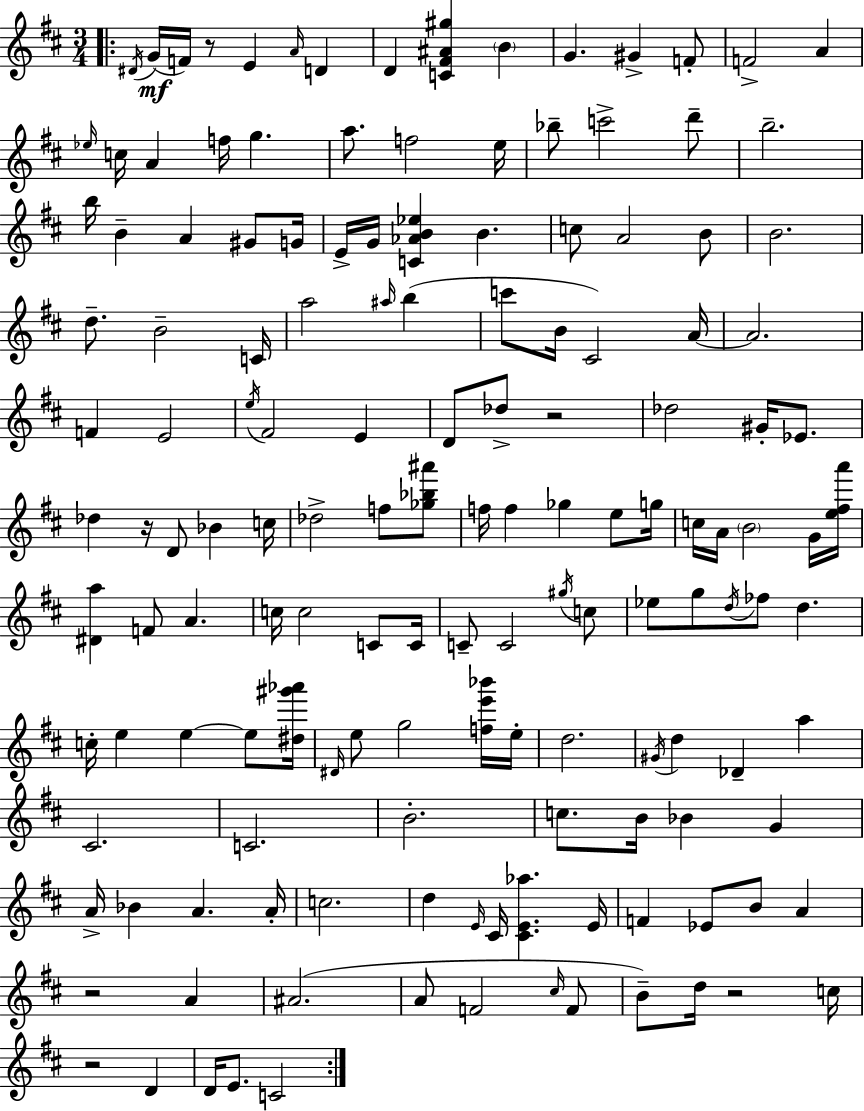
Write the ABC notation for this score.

X:1
T:
M:3/4
L:1/8
K:D
|: {/^D/2} (!mf!G/2 =F/2) z E2 {A/2} =D2 | D2 [=CF^A^g]2 B2 | G3 !accent!^G2 .=F | !accent!=F4 A2 |
{_e/2} =c/2 A2 =f/2 g3 | a3/2 =f4 e/2 | !tenuto!_b !accent!=c'4 !tenuto!d' | !tenuto!b6 |
b/2 !tenuto!B2 A2 ^G =G/2 | !accent!E/2 G/2 [=C_AB_e]2 B3 | =c A4 B | B6 |
!tenuto!d3/2 !tenuto!B4 =C/2 | a4 {^a/2} (b2 | =c' B/2 ^C4) A/2- | A6 |
=F2 E4 | {/e/2} F4 E2 | D !accent!_d z4 | _d4 .^G/2 _E3/2 |
_d2 z/2 =D _B2 =c/2 | !accent!_d4 =f [_g_b^a'] | =f/2 =f2 _g2 e =g/2 | =c/2 A/2 B4 G/2 [efa']/2 |
[^Da]2 =F A3 | =c/2 =c4 =C =C/2 | !tenuto!=C =C4 {/^g/2} =c | _e g {/d/2} _f d3 |
.=c/2 e2 e2- e [^d^g'_a']/2 | {^D/2} e g4 [=fe'_b']/2 .e/2 | d6 | {/^G/2} d2 !tenuto!_D2 a2 |
C6 | =C6 | .B6 | =c3/2 B/2 _B2 G2 |
!accent!A/2 _B2 A3 .A/2 | =c6 | d2 {E/2} C/2 [CE_a]3 E/2 | =F2 _E B A2 |
z4 A2 | (^A6 | A =F4 {c/2} =F | !tenuto!B) d/2 z4 =c/2 |
z4 D2 | D/2 E3/2 =C4 :|